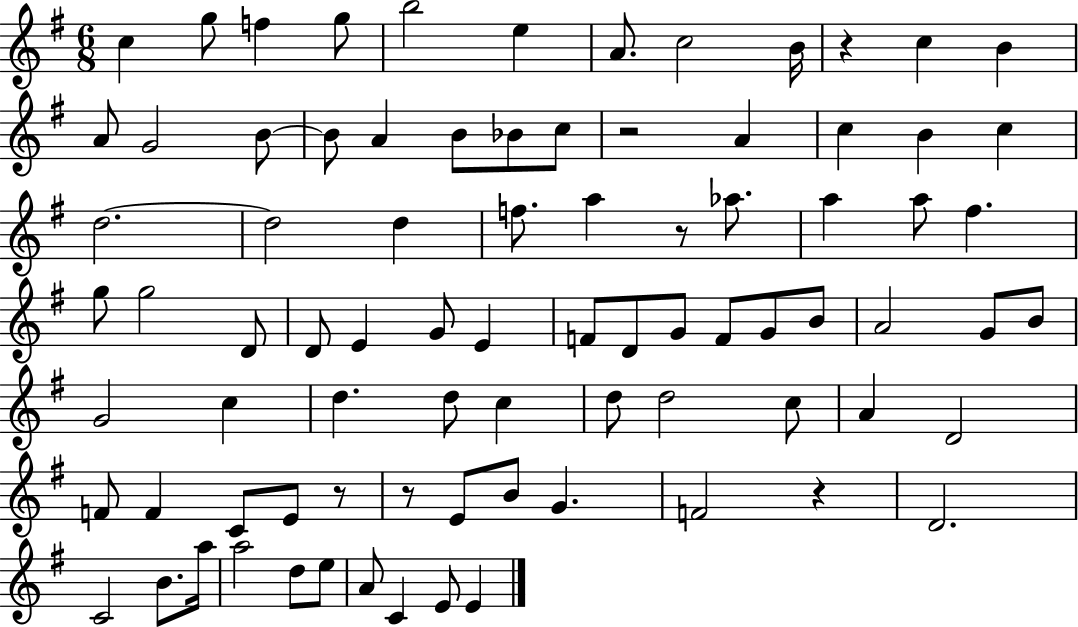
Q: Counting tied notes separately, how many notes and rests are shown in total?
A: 83